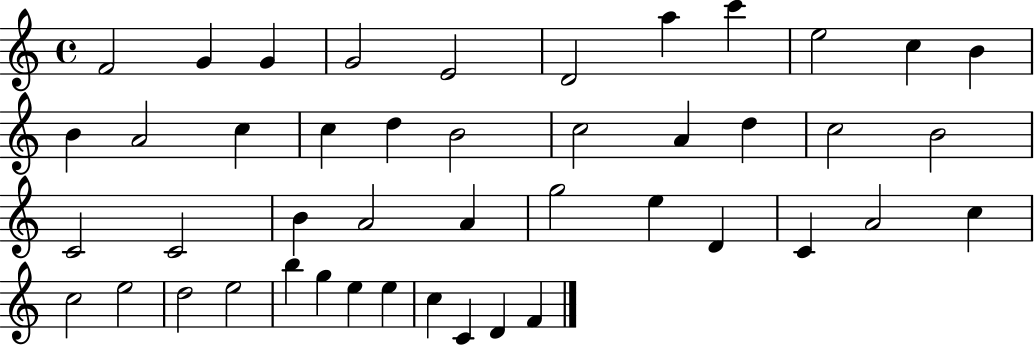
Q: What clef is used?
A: treble